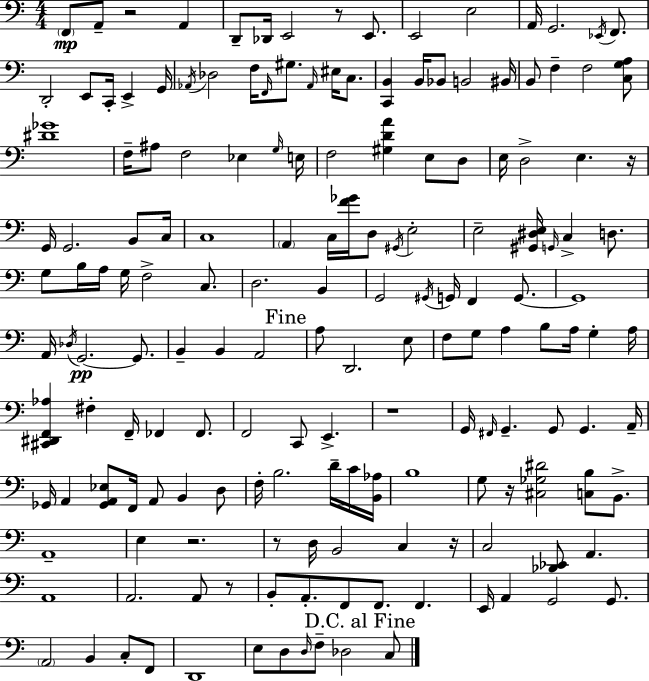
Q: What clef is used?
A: bass